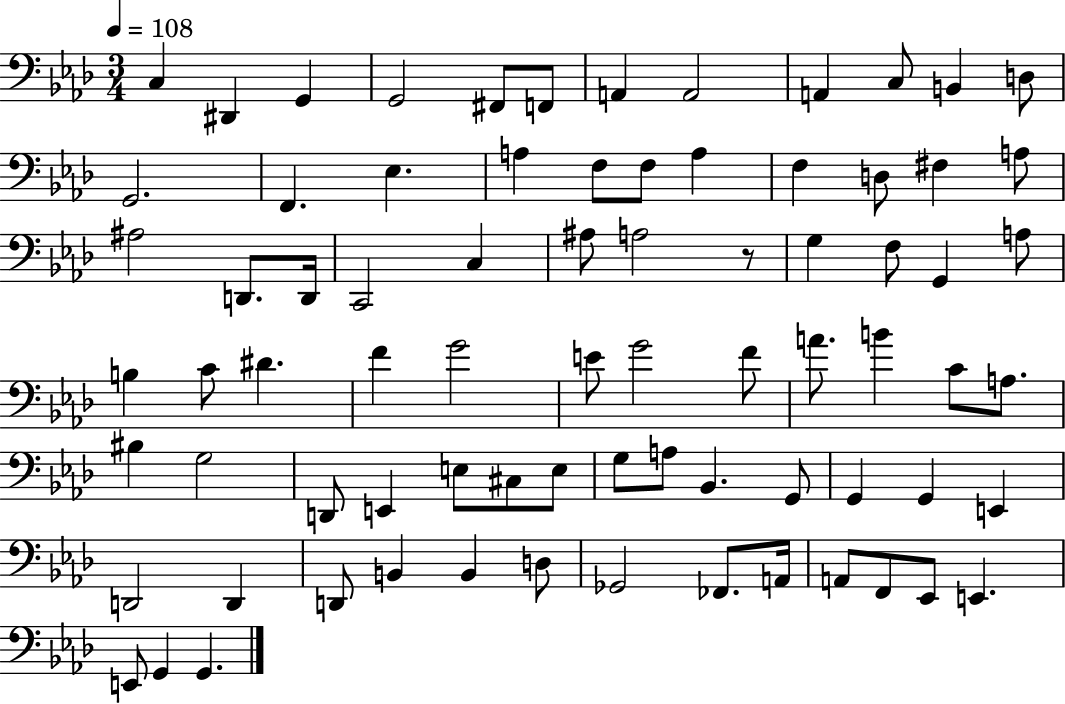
C3/q D#2/q G2/q G2/h F#2/e F2/e A2/q A2/h A2/q C3/e B2/q D3/e G2/h. F2/q. Eb3/q. A3/q F3/e F3/e A3/q F3/q D3/e F#3/q A3/e A#3/h D2/e. D2/s C2/h C3/q A#3/e A3/h R/e G3/q F3/e G2/q A3/e B3/q C4/e D#4/q. F4/q G4/h E4/e G4/h F4/e A4/e. B4/q C4/e A3/e. B#3/q G3/h D2/e E2/q E3/e C#3/e E3/e G3/e A3/e Bb2/q. G2/e G2/q G2/q E2/q D2/h D2/q D2/e B2/q B2/q D3/e Gb2/h Fb2/e. A2/s A2/e F2/e Eb2/e E2/q. E2/e G2/q G2/q.